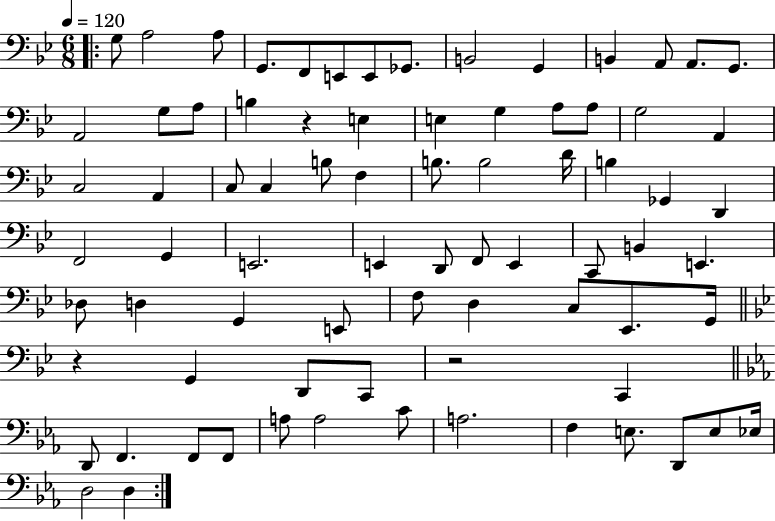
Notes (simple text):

G3/e A3/h A3/e G2/e. F2/e E2/e E2/e Gb2/e. B2/h G2/q B2/q A2/e A2/e. G2/e. A2/h G3/e A3/e B3/q R/q E3/q E3/q G3/q A3/e A3/e G3/h A2/q C3/h A2/q C3/e C3/q B3/e F3/q B3/e. B3/h D4/s B3/q Gb2/q D2/q F2/h G2/q E2/h. E2/q D2/e F2/e E2/q C2/e B2/q E2/q. Db3/e D3/q G2/q E2/e F3/e D3/q C3/e Eb2/e. G2/s R/q G2/q D2/e C2/e R/h C2/q D2/e F2/q. F2/e F2/e A3/e A3/h C4/e A3/h. F3/q E3/e. D2/e E3/e Eb3/s D3/h D3/q